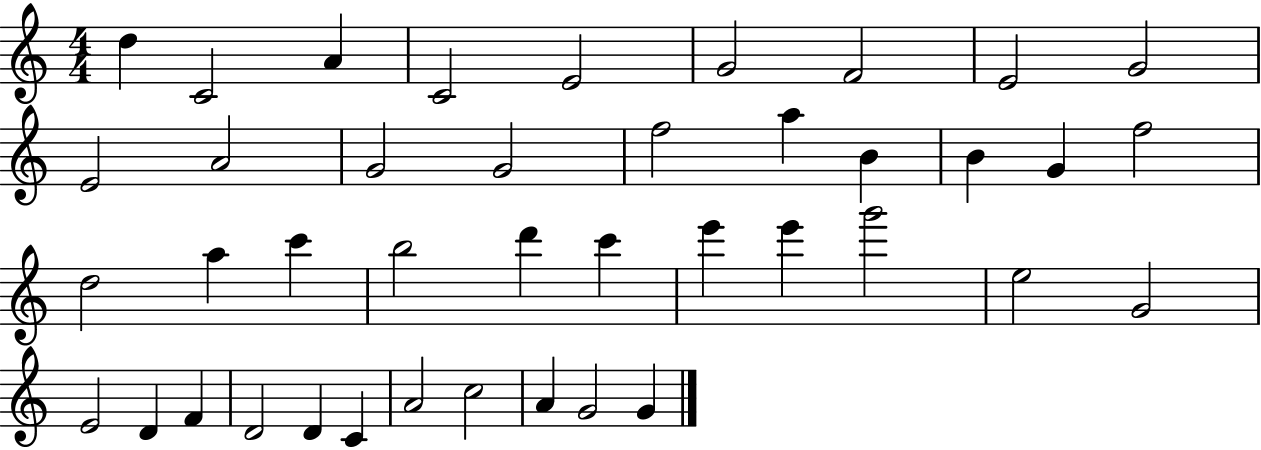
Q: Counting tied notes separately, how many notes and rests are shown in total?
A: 41